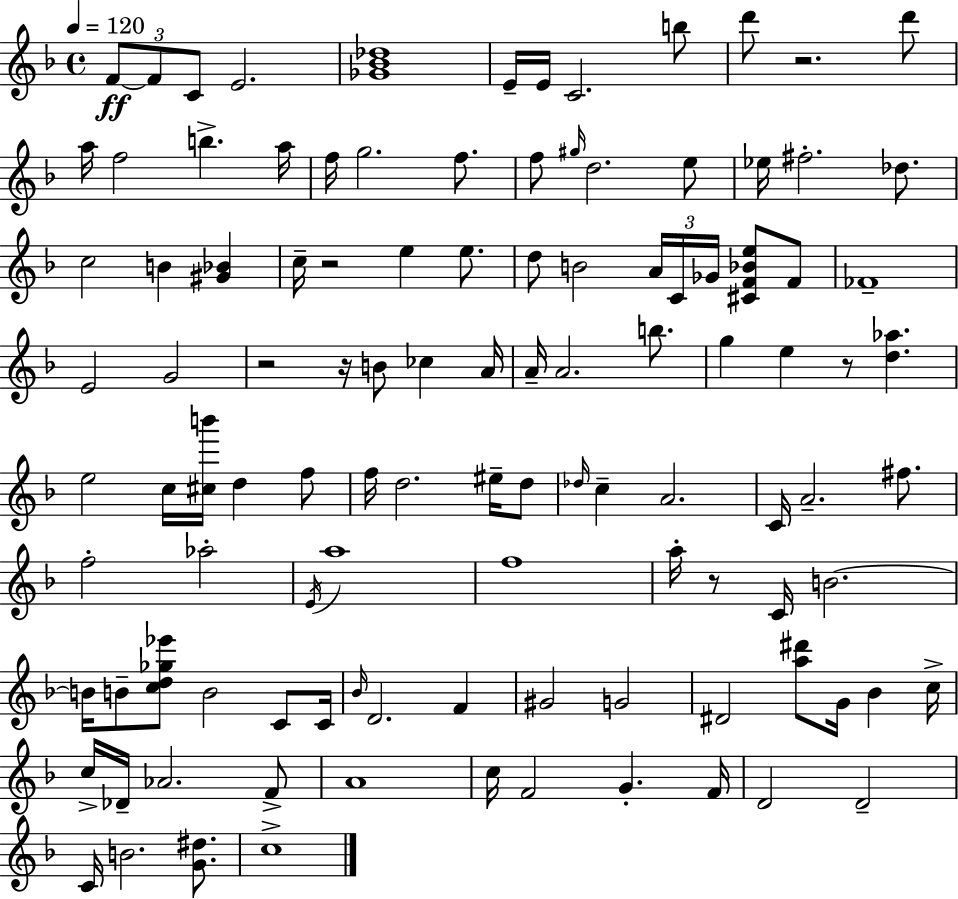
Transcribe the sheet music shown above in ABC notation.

X:1
T:
M:C
L:1/8
Q:1/4=120
K:F
(3!ff!F- F C E6 | [_GB_d]8 | !tenuto!E/2 E/2 C6 =b | d' z6 d' |
a/2 f4 !accent!=b3 a/2 | f/2 g6 f3/2 | f {^g/2} d6 e | _e/2 .^f6 _d3/2 |
c4 =B2 [^G_B]2 | !tenuto!c/2 z4 e2 e3/2 | d =B4 (3A/2 C/2 _G/2 [^CF_Be] F | !tenuto!_F8 |
E4 G4 | z4 z/2 =B _c2 A/2 | !tenuto!A/2 A6 =b3/2 | g2 e2 z [d_a]3 |
e4 c/2 [^c=b']/2 d2 f | f/2 d6 !tenuto!^e/2 d | {_d/2} !tenuto!c2 A6 | C/2 !tenuto!A6 ^f3/2 |
.f4 ._a4 | {/E/2} a8 | f8 | .a/2 z C/2 =B6- |
=B/2 !tenuto!=B [cd_g_e'] =B4 C C/2 | {B/2} D6 F2 | ^G4 =G4 | ^D4 [a^d'] G/2 B2 !accent!c/2 |
!accent!c/2 !tenuto!_D/2 _A6 !accent!F | A8 | c/2 F4 .G3 F/2 | D4 !tenuto!D4 |
C/2 =B6 [G^d]3/2 | !accent!c8 |]